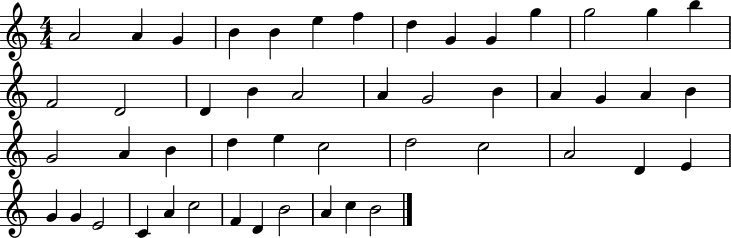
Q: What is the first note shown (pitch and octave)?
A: A4